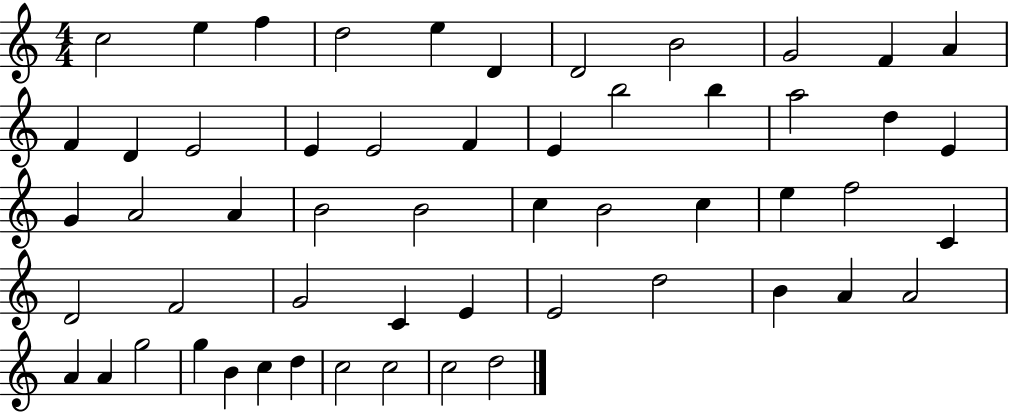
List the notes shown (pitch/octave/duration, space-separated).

C5/h E5/q F5/q D5/h E5/q D4/q D4/h B4/h G4/h F4/q A4/q F4/q D4/q E4/h E4/q E4/h F4/q E4/q B5/h B5/q A5/h D5/q E4/q G4/q A4/h A4/q B4/h B4/h C5/q B4/h C5/q E5/q F5/h C4/q D4/h F4/h G4/h C4/q E4/q E4/h D5/h B4/q A4/q A4/h A4/q A4/q G5/h G5/q B4/q C5/q D5/q C5/h C5/h C5/h D5/h